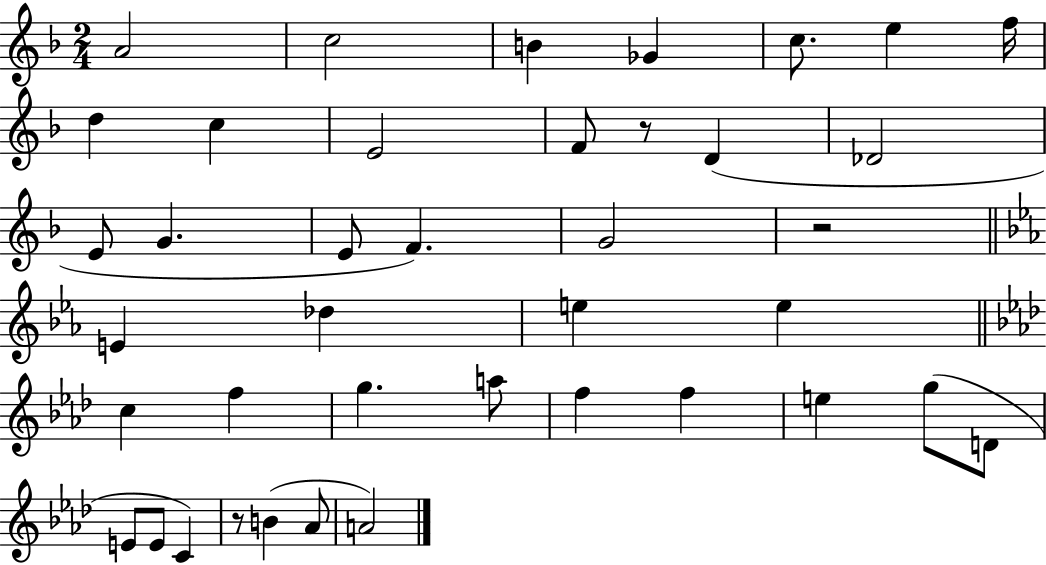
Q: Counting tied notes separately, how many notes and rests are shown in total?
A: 40